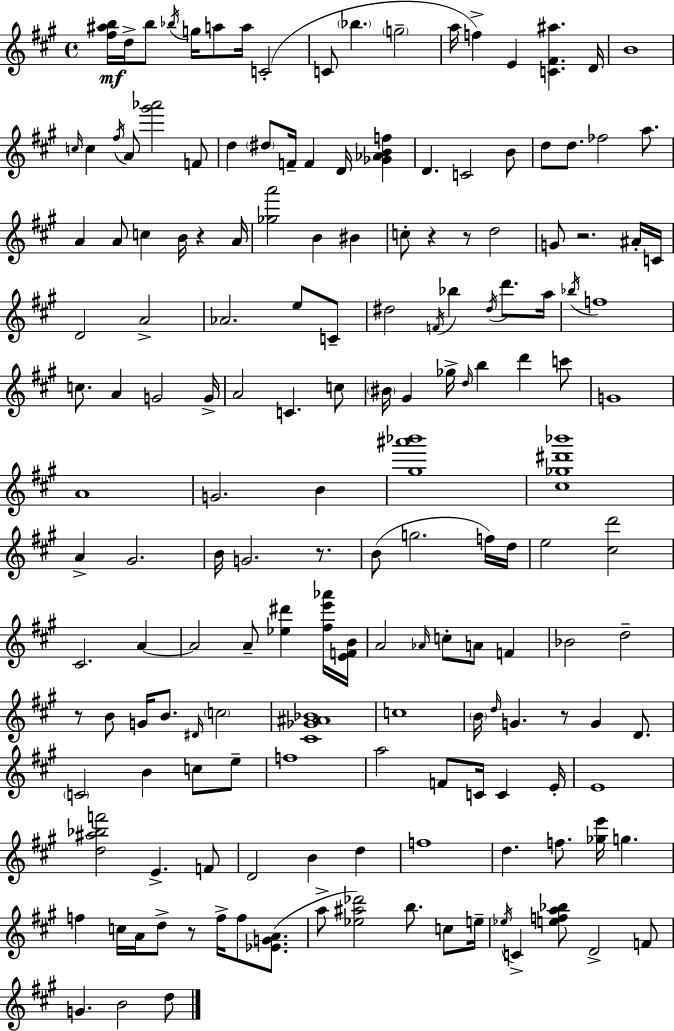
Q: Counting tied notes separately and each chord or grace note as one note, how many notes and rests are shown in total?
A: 168